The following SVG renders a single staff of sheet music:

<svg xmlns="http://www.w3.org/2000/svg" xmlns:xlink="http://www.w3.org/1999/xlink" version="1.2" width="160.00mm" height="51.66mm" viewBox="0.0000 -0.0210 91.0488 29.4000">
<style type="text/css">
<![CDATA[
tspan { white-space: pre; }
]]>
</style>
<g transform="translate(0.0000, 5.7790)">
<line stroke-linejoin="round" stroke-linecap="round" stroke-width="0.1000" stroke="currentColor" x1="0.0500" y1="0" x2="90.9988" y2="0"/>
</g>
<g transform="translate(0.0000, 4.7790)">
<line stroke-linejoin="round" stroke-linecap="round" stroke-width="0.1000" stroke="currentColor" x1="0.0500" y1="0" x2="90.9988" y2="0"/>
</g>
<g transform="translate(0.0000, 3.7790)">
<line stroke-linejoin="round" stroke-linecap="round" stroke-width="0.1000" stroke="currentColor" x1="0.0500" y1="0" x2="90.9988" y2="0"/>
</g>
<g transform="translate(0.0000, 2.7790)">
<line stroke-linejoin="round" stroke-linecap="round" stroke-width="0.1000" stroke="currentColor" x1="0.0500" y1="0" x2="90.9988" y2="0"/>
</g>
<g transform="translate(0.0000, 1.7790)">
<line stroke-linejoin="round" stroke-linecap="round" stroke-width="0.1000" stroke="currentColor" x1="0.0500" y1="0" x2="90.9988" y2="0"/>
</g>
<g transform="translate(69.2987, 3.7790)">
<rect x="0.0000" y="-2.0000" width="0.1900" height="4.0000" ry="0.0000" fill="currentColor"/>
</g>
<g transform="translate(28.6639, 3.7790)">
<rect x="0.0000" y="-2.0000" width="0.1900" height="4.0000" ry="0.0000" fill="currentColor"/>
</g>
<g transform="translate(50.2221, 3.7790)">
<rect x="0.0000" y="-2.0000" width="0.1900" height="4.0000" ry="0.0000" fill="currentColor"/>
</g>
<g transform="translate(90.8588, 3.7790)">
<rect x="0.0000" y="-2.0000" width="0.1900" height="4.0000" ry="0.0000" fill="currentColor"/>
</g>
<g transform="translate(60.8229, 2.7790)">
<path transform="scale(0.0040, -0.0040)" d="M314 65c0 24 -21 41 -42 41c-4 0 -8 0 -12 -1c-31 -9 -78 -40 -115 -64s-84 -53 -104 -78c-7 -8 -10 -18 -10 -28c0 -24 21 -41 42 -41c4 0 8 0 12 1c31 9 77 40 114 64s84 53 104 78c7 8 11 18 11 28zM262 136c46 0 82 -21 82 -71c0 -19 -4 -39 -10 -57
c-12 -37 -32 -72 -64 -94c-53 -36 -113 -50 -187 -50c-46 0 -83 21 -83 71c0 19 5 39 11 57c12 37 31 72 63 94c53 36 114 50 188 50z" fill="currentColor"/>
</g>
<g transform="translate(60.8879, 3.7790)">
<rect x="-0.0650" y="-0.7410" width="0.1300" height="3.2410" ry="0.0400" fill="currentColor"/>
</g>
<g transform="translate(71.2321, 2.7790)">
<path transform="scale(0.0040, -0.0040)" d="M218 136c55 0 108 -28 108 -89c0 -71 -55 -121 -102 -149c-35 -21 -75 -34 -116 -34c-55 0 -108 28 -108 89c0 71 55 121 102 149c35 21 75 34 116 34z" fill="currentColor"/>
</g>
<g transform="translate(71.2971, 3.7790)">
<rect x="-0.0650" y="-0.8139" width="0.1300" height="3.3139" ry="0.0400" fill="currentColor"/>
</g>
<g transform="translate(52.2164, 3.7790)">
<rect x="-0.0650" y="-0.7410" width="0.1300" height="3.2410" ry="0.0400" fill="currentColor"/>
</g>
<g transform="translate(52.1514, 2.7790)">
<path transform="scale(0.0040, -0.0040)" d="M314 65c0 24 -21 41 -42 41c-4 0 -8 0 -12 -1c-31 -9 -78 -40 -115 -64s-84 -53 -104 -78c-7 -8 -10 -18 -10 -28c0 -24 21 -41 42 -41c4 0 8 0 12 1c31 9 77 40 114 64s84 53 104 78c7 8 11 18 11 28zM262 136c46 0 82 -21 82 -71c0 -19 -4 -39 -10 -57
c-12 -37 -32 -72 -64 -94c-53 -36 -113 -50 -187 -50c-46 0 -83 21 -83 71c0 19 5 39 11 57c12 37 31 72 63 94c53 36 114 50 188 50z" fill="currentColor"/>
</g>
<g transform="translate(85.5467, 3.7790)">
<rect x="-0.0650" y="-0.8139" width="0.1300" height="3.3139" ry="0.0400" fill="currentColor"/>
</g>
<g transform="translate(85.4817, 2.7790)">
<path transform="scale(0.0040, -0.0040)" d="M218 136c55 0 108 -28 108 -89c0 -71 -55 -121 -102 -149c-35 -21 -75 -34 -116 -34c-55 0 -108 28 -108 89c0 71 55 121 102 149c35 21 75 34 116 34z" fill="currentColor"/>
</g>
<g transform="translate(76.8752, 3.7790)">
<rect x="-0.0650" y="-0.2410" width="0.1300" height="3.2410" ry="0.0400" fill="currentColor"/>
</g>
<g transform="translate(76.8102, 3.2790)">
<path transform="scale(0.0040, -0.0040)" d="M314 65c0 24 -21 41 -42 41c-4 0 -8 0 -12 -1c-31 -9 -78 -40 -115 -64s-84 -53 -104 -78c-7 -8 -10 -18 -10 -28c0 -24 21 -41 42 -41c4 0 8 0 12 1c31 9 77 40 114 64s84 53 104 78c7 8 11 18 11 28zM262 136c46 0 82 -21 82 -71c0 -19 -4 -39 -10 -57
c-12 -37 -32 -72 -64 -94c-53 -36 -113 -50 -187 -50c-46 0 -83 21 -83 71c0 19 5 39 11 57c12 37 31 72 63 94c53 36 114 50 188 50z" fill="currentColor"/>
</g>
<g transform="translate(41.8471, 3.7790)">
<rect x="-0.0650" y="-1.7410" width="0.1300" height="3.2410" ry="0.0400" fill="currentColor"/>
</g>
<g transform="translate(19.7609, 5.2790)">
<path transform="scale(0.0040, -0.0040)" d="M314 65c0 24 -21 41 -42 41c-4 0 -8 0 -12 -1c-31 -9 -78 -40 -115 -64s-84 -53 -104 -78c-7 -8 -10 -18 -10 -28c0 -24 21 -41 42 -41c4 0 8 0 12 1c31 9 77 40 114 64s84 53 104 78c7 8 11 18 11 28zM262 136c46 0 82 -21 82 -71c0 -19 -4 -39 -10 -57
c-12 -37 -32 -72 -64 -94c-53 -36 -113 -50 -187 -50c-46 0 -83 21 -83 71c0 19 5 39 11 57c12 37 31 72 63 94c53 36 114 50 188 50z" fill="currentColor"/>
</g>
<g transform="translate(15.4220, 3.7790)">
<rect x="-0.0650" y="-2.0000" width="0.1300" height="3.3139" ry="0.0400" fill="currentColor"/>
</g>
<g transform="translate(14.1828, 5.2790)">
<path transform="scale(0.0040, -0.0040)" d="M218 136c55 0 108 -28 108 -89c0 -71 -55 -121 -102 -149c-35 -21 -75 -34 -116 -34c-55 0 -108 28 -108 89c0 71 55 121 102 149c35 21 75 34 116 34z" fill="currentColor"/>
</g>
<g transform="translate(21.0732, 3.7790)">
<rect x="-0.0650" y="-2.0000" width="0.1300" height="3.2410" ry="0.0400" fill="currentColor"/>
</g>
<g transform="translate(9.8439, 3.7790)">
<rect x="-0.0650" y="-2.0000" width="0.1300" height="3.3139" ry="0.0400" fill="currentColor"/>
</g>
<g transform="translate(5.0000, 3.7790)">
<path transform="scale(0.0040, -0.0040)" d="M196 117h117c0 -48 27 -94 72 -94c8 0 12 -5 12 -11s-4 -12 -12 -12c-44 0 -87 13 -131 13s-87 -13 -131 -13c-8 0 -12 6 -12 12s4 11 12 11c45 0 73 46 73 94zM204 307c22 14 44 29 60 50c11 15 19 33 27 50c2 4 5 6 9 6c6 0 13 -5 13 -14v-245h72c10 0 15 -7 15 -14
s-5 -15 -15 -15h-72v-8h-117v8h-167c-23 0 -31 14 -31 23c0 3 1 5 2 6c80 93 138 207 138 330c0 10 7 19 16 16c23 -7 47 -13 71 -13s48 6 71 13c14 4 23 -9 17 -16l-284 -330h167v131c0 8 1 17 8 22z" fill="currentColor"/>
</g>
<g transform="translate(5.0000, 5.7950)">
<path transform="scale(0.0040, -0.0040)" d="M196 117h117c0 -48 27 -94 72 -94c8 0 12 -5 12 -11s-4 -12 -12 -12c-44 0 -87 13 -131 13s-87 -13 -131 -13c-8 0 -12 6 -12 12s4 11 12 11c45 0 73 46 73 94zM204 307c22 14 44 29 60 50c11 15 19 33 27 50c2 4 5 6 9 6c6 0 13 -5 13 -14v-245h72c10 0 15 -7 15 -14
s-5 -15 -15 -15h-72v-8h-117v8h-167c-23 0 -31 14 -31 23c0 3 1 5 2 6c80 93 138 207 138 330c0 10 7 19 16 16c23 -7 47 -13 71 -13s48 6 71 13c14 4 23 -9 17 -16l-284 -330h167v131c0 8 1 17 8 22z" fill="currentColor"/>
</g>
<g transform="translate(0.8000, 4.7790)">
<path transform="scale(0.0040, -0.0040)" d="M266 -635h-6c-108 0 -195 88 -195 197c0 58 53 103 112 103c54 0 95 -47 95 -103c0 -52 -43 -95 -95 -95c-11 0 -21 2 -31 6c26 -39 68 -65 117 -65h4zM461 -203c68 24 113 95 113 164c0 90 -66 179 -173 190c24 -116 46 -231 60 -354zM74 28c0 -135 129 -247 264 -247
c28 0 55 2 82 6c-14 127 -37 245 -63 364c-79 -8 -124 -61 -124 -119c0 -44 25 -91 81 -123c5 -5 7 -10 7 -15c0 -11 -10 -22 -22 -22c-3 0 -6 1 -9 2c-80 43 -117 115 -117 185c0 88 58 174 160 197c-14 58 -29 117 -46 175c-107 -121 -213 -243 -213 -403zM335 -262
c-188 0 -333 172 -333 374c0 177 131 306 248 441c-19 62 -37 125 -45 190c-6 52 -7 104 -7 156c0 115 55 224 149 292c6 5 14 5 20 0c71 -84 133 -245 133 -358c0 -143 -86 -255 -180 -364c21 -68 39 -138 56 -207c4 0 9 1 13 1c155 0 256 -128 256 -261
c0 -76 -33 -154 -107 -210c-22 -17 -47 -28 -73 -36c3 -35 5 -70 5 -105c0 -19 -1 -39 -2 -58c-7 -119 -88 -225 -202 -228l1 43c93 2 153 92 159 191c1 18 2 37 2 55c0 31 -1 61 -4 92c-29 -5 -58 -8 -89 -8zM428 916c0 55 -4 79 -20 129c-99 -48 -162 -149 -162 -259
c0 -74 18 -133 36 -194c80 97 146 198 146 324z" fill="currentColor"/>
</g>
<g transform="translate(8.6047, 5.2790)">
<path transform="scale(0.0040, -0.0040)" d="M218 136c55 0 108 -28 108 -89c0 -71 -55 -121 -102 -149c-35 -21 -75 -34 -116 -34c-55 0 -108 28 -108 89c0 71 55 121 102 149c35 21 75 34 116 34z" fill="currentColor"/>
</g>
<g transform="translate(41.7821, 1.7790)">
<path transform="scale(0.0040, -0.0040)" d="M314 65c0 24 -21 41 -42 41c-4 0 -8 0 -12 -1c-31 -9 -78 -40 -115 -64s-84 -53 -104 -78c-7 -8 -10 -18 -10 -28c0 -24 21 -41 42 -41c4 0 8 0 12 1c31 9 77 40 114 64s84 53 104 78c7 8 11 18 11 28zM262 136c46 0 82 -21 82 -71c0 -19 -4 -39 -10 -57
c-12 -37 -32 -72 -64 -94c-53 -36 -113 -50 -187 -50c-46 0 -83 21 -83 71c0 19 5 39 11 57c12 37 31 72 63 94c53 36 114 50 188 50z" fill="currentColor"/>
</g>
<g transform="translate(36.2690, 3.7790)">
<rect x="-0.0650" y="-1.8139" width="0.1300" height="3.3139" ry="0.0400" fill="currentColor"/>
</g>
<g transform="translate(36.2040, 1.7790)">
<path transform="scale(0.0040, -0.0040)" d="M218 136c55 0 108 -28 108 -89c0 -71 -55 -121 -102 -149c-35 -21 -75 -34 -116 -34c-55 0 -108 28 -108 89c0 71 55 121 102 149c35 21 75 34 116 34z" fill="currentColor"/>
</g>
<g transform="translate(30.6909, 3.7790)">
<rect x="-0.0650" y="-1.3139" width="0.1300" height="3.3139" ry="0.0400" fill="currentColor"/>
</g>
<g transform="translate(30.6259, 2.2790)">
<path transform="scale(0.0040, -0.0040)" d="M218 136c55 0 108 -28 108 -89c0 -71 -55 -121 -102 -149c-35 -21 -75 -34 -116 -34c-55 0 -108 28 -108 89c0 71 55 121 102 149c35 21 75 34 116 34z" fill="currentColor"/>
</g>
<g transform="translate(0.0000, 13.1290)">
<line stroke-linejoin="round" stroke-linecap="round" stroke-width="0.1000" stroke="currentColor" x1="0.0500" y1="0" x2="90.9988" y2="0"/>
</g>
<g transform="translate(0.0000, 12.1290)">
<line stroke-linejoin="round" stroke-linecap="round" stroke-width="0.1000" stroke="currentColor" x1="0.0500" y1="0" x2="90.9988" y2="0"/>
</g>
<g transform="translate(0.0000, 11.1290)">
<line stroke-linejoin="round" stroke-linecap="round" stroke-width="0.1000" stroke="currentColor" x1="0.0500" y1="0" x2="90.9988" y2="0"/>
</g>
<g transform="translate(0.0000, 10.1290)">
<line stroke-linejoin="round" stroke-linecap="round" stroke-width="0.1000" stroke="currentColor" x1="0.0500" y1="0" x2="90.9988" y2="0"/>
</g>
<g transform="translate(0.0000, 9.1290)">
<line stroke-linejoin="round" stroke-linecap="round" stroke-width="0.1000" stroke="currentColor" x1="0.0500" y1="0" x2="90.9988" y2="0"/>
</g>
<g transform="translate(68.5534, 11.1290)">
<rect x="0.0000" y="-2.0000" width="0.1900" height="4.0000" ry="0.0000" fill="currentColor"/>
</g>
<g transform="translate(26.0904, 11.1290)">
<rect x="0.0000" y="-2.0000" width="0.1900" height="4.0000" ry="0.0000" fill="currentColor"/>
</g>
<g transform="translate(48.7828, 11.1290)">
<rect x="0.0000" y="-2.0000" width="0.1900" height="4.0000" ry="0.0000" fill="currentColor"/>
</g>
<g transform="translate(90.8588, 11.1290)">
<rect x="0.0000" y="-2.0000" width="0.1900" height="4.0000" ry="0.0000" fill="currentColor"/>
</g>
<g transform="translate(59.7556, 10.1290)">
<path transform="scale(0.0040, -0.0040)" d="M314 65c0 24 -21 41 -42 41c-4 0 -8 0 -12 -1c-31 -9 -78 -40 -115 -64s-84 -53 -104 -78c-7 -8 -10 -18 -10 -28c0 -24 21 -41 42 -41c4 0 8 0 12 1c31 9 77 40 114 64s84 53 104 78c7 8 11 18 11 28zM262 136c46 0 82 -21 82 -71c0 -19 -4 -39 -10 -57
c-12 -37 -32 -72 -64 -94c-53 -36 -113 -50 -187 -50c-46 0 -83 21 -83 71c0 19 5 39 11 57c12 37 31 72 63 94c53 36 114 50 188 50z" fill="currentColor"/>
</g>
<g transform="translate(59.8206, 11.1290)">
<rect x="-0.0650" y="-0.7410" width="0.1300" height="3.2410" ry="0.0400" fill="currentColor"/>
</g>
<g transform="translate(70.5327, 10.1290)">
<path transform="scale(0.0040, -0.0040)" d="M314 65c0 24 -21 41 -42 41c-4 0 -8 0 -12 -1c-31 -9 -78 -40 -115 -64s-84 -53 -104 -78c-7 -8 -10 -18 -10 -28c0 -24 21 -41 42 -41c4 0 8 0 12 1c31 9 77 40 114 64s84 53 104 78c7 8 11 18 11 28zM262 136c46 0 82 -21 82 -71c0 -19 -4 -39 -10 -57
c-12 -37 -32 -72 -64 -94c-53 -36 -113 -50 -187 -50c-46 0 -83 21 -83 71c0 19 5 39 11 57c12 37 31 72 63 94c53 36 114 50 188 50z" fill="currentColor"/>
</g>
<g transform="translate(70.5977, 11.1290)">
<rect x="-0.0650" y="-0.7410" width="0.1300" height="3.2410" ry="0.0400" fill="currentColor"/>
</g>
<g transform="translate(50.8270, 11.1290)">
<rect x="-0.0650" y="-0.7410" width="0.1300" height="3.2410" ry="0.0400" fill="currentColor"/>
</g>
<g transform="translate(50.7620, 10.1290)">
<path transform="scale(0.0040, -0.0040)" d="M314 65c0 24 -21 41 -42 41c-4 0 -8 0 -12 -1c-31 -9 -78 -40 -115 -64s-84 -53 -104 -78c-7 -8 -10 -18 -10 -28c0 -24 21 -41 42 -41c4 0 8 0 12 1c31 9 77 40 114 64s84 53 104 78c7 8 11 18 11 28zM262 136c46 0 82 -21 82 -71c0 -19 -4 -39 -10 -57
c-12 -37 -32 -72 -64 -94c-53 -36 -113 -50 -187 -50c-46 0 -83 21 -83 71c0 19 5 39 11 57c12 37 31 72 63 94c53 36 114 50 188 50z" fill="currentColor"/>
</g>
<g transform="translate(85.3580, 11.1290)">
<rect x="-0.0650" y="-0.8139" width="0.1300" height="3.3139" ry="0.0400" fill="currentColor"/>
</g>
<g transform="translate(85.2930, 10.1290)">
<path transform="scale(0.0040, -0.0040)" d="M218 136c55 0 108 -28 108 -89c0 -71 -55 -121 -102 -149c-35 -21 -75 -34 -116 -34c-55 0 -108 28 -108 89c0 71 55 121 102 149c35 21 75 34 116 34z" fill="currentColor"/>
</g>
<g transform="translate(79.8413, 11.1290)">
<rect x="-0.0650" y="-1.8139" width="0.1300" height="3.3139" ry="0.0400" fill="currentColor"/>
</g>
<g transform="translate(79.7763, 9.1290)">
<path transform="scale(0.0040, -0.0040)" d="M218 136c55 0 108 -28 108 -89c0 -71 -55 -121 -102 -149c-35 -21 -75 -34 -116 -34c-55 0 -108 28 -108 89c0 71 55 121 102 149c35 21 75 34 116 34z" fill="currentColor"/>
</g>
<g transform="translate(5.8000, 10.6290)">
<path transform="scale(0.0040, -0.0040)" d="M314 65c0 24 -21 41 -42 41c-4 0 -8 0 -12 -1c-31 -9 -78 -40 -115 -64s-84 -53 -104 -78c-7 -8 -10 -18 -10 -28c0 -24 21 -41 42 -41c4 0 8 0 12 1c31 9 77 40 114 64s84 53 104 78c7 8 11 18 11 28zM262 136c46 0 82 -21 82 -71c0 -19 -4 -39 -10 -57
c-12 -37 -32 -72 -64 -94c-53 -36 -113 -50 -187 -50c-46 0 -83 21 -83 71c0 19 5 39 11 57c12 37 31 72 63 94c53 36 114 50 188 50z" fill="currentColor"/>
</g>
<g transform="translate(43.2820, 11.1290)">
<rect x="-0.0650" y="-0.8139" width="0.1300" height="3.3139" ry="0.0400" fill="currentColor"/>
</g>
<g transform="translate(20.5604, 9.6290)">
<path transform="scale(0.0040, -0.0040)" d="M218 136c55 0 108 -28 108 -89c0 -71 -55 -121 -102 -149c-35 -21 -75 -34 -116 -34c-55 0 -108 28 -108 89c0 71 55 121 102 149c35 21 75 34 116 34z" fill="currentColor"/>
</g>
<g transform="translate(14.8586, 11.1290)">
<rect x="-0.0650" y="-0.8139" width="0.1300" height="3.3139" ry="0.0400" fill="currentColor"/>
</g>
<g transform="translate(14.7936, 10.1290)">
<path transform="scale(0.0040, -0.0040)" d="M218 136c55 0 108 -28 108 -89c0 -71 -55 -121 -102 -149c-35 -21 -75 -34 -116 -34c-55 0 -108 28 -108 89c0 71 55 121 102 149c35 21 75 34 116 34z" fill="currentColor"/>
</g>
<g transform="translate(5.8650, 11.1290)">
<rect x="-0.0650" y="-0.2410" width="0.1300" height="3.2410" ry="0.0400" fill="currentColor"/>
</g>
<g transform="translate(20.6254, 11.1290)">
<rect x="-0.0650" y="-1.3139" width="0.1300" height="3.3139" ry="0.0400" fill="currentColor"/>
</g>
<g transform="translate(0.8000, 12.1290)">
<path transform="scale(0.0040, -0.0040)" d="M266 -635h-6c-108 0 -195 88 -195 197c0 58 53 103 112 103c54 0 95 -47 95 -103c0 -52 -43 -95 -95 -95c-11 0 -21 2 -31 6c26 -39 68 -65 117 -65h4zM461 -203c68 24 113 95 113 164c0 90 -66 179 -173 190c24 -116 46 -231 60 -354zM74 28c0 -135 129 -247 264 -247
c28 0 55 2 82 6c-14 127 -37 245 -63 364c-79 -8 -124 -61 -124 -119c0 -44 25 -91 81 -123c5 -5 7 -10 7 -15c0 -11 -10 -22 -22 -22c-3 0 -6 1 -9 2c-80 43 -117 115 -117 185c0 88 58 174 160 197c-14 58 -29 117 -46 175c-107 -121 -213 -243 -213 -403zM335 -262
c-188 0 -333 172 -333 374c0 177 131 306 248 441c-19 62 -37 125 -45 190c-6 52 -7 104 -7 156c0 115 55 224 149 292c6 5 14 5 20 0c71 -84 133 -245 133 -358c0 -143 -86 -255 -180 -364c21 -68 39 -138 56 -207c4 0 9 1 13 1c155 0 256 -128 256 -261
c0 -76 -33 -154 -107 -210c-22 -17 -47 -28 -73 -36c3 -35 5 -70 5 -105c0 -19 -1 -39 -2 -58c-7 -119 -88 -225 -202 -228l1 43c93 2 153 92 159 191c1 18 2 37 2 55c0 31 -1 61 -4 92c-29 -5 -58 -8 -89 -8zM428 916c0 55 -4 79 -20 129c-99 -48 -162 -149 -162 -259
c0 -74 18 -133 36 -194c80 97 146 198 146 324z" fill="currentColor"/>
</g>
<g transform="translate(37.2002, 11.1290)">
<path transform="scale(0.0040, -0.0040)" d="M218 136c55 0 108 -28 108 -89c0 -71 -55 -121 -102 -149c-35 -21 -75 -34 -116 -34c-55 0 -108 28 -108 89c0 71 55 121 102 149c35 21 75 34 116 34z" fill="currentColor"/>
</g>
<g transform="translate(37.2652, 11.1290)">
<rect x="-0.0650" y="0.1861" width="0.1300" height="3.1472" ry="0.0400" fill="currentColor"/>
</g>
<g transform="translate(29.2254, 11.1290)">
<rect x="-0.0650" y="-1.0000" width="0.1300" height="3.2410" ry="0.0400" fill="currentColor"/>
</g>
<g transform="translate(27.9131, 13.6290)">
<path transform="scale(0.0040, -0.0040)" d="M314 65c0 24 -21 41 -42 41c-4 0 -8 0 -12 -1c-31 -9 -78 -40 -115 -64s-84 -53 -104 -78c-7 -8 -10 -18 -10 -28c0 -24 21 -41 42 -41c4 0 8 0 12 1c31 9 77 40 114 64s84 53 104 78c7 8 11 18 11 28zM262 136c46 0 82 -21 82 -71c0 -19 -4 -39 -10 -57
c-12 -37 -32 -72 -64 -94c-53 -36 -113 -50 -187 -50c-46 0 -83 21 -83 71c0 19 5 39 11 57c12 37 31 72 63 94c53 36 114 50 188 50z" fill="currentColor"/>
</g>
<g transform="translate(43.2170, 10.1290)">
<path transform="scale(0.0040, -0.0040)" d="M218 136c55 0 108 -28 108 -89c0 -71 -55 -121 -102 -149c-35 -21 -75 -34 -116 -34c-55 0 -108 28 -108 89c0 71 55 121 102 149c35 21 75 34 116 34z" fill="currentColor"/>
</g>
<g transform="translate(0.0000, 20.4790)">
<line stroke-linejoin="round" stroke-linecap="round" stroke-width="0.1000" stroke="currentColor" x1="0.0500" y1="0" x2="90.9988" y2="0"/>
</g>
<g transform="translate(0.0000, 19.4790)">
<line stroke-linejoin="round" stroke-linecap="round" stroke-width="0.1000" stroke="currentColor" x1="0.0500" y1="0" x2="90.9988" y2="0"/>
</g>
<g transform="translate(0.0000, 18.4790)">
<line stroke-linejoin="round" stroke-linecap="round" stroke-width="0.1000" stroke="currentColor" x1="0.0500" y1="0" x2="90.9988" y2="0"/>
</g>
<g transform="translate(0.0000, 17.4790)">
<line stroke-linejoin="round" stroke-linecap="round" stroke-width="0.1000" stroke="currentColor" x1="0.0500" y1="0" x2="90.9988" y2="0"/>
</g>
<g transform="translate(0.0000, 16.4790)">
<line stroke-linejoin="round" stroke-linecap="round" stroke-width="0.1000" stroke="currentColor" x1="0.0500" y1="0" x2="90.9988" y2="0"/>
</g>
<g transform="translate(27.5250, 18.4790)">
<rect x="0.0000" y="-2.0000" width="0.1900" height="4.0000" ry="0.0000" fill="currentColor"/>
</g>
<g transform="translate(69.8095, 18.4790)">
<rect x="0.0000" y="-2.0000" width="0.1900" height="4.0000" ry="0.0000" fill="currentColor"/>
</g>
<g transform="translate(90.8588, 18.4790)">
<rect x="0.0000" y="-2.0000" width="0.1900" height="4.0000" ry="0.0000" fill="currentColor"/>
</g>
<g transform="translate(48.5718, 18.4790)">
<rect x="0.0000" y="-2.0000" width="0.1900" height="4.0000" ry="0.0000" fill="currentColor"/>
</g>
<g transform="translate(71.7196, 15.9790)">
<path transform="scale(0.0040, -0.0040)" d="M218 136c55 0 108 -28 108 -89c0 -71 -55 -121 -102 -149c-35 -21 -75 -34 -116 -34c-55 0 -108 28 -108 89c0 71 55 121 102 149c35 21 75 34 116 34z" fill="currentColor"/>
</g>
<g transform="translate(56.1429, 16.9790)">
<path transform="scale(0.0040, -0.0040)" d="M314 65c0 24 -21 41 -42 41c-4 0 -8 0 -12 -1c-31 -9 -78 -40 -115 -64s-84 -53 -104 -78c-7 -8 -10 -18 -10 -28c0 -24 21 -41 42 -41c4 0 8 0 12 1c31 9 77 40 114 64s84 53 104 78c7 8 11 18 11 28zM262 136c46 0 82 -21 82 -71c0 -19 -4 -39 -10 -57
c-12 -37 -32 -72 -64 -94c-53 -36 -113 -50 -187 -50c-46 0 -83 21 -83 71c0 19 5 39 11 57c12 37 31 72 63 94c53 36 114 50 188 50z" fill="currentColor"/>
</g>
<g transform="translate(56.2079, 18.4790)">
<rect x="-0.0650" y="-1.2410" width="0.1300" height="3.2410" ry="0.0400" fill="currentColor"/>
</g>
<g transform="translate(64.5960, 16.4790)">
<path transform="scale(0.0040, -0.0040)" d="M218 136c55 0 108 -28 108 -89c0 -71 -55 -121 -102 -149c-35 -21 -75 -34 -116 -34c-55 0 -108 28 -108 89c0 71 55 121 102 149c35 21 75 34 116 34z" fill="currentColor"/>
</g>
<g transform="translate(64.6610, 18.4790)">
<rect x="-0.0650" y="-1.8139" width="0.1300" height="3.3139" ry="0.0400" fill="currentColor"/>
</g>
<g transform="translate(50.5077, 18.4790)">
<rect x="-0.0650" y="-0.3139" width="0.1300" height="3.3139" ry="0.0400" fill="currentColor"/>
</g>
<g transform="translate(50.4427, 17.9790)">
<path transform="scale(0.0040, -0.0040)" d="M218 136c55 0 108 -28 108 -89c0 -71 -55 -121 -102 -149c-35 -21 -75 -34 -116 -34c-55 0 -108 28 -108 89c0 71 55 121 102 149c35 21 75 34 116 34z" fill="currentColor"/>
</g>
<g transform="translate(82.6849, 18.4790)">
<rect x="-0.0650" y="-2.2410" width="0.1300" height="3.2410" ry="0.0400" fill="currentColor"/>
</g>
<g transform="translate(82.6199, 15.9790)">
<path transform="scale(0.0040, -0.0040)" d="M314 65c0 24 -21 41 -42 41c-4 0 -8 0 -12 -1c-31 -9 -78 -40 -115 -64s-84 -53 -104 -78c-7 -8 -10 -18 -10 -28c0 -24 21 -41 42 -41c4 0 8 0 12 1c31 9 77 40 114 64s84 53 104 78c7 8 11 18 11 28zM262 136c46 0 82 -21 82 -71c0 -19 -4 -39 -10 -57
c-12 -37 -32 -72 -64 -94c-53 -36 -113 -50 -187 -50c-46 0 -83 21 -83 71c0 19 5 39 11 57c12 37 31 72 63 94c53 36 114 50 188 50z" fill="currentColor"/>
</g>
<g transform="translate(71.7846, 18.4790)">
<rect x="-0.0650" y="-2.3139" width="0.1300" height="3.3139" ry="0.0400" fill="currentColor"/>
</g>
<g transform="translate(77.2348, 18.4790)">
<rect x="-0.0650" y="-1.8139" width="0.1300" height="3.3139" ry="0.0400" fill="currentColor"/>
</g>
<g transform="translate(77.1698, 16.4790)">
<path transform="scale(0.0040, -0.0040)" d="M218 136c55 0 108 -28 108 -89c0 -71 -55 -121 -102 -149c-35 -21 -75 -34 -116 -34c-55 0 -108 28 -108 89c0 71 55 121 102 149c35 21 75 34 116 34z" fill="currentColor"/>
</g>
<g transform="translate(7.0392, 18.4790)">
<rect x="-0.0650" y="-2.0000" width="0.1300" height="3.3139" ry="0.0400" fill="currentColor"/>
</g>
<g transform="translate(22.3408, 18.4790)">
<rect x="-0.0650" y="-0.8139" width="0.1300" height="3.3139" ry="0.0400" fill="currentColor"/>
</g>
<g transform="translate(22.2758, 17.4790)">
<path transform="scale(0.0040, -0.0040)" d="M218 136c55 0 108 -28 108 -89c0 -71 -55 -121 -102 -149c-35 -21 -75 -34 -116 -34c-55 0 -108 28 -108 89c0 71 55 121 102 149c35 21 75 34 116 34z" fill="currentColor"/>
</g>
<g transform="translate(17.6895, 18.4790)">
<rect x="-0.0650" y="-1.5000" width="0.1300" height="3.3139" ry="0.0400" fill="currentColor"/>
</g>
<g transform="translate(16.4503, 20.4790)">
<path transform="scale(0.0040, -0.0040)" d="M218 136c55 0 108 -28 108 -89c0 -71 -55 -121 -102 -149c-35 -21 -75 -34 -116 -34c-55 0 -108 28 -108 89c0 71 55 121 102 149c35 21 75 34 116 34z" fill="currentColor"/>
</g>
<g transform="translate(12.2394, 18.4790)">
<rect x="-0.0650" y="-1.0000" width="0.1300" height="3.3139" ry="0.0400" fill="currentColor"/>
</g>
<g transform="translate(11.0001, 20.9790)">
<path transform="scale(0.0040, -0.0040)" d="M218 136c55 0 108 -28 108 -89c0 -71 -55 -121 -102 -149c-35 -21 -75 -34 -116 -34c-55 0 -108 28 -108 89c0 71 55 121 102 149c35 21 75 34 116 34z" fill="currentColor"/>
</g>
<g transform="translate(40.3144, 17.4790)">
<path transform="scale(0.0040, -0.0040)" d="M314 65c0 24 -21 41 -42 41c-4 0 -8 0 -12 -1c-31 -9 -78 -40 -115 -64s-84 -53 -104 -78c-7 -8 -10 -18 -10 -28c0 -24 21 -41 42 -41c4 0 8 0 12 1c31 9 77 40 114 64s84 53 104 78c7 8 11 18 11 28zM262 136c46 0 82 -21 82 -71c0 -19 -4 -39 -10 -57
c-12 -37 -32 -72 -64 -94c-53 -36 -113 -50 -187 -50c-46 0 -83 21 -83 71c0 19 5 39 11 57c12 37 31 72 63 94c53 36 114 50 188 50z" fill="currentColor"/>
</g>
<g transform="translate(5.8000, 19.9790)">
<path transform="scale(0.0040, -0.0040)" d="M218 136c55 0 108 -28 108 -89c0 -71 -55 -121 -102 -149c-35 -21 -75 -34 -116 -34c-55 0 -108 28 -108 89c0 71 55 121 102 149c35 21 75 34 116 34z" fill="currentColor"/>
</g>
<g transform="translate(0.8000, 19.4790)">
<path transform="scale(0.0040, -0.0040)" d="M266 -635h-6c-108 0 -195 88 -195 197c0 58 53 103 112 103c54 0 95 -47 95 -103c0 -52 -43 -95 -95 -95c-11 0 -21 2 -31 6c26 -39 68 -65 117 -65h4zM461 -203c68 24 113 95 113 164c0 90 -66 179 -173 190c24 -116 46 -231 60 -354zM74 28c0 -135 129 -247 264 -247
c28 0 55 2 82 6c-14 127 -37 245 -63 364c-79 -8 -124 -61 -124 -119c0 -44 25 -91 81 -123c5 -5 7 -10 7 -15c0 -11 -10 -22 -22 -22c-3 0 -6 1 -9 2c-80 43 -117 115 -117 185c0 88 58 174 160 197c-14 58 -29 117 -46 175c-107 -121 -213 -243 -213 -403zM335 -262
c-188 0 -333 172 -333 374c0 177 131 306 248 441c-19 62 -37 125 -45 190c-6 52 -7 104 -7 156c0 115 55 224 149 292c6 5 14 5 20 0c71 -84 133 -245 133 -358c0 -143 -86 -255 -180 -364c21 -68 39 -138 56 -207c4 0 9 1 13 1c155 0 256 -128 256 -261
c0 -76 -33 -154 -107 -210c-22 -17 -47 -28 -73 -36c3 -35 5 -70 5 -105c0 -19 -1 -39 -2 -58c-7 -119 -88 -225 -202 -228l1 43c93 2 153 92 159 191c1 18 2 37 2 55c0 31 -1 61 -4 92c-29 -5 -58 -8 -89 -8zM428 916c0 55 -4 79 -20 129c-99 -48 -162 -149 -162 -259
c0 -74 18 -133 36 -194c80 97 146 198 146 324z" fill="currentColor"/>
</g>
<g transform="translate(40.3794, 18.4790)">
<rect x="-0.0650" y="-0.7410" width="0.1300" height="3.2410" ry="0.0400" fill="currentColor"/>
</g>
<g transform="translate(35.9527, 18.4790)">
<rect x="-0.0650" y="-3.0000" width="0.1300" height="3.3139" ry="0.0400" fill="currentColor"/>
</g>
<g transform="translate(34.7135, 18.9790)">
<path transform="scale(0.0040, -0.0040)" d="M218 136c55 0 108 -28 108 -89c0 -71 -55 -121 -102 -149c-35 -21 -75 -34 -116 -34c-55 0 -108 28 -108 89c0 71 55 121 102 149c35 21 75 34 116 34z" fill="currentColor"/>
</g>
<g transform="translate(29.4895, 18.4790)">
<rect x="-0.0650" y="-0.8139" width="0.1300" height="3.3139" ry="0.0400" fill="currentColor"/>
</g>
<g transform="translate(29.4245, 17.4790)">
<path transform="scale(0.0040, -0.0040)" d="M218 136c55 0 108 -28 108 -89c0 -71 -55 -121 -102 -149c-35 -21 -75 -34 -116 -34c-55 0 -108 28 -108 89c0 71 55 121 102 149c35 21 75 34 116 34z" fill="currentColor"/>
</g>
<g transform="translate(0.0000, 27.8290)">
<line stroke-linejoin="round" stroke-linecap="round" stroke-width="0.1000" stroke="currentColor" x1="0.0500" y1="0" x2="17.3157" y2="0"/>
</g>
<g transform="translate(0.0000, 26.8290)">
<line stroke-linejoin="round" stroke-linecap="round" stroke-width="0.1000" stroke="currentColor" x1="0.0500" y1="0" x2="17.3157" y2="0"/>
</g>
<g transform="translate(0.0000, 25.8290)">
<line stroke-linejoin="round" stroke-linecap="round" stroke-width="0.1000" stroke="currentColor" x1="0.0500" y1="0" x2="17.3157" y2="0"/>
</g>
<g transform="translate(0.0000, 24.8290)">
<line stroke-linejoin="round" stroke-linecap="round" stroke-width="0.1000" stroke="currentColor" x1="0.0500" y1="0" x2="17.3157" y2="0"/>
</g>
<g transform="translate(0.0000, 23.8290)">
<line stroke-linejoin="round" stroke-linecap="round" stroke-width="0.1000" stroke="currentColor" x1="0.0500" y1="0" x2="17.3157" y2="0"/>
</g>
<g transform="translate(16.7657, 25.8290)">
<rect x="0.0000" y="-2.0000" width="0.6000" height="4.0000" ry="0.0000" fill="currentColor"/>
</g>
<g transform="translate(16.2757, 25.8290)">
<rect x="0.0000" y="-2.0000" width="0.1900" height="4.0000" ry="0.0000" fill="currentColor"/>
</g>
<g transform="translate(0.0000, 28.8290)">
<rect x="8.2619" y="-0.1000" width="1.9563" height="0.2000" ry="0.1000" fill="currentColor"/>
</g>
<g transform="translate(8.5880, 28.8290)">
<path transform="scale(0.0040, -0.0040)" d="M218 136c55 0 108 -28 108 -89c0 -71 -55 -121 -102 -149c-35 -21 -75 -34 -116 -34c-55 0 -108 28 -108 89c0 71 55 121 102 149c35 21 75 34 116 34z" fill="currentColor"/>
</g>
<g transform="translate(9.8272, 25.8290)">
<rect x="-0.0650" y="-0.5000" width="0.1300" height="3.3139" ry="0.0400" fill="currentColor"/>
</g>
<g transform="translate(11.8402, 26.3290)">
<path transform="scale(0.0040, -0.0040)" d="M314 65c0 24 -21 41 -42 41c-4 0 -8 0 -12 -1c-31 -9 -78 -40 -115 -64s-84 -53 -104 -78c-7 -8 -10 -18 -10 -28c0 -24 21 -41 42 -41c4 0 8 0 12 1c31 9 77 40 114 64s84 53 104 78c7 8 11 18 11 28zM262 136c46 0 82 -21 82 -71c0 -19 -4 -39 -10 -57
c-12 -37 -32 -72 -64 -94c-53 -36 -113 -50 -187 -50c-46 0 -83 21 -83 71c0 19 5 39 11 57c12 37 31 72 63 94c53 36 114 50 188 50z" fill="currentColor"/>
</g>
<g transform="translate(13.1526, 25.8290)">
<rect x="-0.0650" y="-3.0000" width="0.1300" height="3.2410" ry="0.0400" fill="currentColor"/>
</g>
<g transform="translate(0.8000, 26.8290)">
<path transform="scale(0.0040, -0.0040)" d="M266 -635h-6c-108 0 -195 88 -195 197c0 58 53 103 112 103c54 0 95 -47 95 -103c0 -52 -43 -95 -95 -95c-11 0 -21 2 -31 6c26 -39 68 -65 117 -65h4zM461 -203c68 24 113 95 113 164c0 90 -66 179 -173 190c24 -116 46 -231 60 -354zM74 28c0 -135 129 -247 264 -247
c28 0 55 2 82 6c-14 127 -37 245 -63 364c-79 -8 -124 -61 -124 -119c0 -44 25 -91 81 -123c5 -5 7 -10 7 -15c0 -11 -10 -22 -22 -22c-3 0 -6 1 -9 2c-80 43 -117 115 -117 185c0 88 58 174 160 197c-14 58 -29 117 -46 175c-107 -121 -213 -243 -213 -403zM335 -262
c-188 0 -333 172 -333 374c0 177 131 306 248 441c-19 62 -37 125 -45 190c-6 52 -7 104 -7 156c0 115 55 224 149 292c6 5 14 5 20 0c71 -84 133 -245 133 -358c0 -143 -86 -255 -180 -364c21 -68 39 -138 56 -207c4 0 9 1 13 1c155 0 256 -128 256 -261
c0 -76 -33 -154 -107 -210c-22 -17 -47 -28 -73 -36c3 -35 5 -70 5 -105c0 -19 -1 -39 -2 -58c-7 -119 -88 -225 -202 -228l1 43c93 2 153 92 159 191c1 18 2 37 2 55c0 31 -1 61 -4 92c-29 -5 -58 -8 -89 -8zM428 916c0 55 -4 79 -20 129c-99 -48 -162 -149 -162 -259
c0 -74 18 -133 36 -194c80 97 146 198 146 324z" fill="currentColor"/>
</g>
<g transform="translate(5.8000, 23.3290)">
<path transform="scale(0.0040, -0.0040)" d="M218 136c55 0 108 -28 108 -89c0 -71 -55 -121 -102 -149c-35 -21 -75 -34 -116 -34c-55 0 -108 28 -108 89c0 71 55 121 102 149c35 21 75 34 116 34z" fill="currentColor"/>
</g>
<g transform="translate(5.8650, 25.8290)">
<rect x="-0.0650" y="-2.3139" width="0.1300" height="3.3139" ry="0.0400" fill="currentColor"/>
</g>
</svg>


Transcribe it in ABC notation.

X:1
T:
M:4/4
L:1/8
K:C
F2 F2 F4 | e2 f2 f4 | d4 d4 | d2 c4 d2 |
c4 d2 e2 | D4 B2 d2 | d4 d4 | d4 f2 d2 |
F2 D2 E2 d2 | d2 A2 d4 | c2 e4 f2 | g2 f2 g4 |
g2 C2 A4 |]